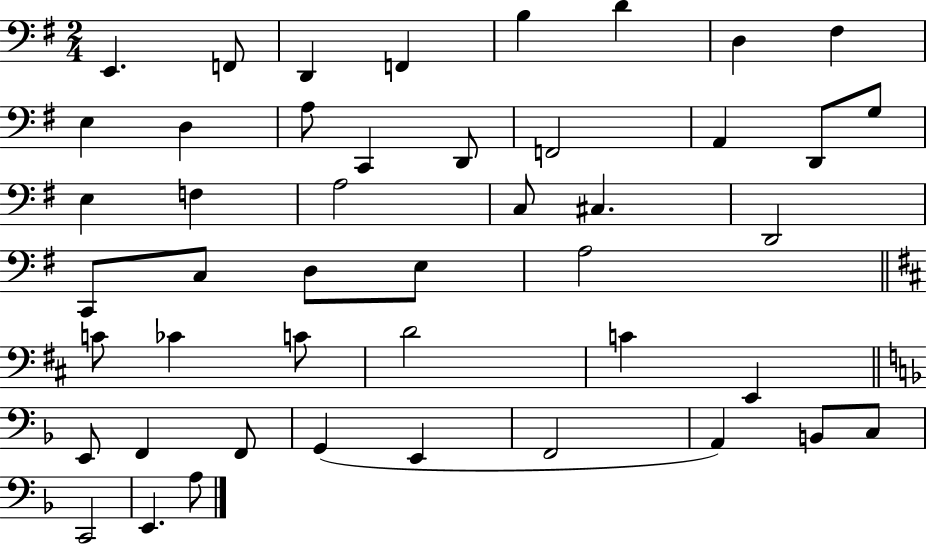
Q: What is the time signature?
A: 2/4